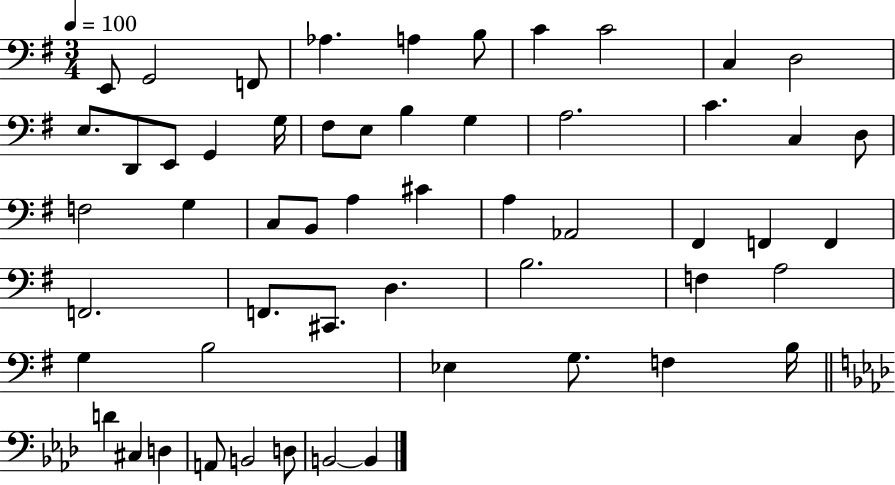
{
  \clef bass
  \numericTimeSignature
  \time 3/4
  \key g \major
  \tempo 4 = 100
  e,8 g,2 f,8 | aes4. a4 b8 | c'4 c'2 | c4 d2 | \break e8. d,8 e,8 g,4 g16 | fis8 e8 b4 g4 | a2. | c'4. c4 d8 | \break f2 g4 | c8 b,8 a4 cis'4 | a4 aes,2 | fis,4 f,4 f,4 | \break f,2. | f,8. cis,8. d4. | b2. | f4 a2 | \break g4 b2 | ees4 g8. f4 b16 | \bar "||" \break \key aes \major d'4 cis4 d4 | a,8 b,2 d8 | b,2~ b,4 | \bar "|."
}